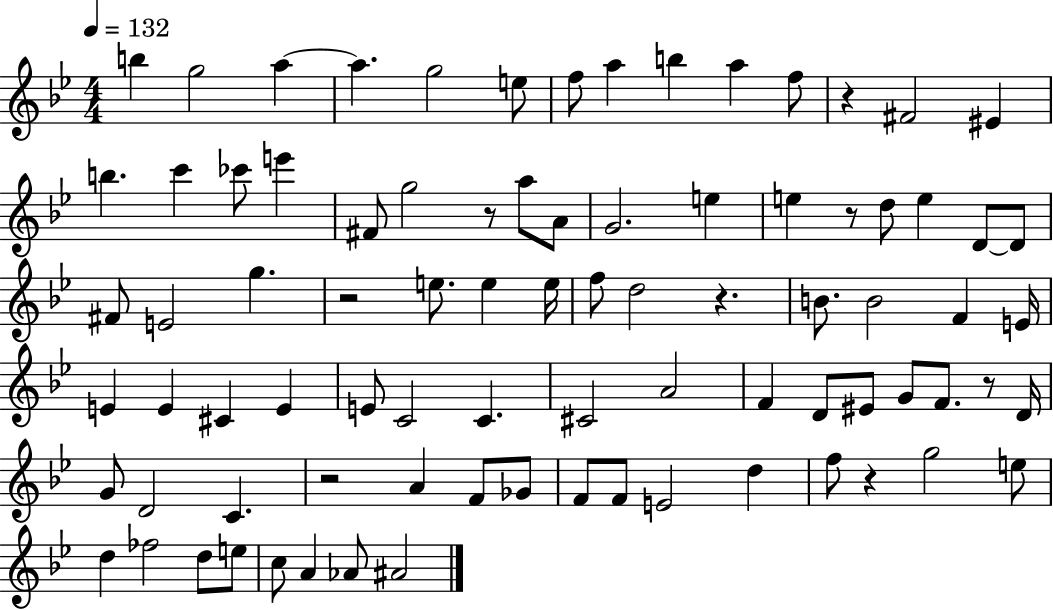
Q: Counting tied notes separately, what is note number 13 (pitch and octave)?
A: E#4